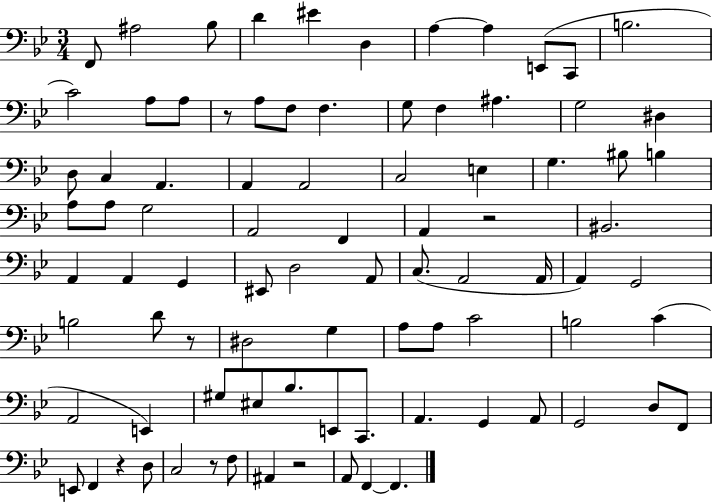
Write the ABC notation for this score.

X:1
T:
M:3/4
L:1/8
K:Bb clef=bass
F,, ^A,4 B, | D2 ^E2 D,2 | A,2- A,2 (=E,, C,, | =B,6 |
C4) A, A, | z A, F, F,3 | G, F,2 ^A,3 | G,4 ^D,2 |
D, C,2 A,,3 | A,,2 A,,4 | C,4 =E,2 | G,3 ^B, =B,2 |
A, A, G,4 | A,,4 F,,2 | A,,2 z4 | ^B,,6 |
A,,2 A,,2 G,,2 | ^E,, D,4 A,, | (C,3/2 A,,4 A,,/2 | A,,2) G,,4 |
=B,4 D z | ^D,4 G,2 | A, A, C4 | =B,4 (C2 |
A,,4 =E,,2) | ^G, ^E, B,3/2 =E,, C,,3/2 | A,,3 G,,2 A,, | G,,4 D, F,, |
=E,, F,,2 z2 D, | C,4 z F, | ^A,,2 z4 | A,, F,,2- F,,3 |]